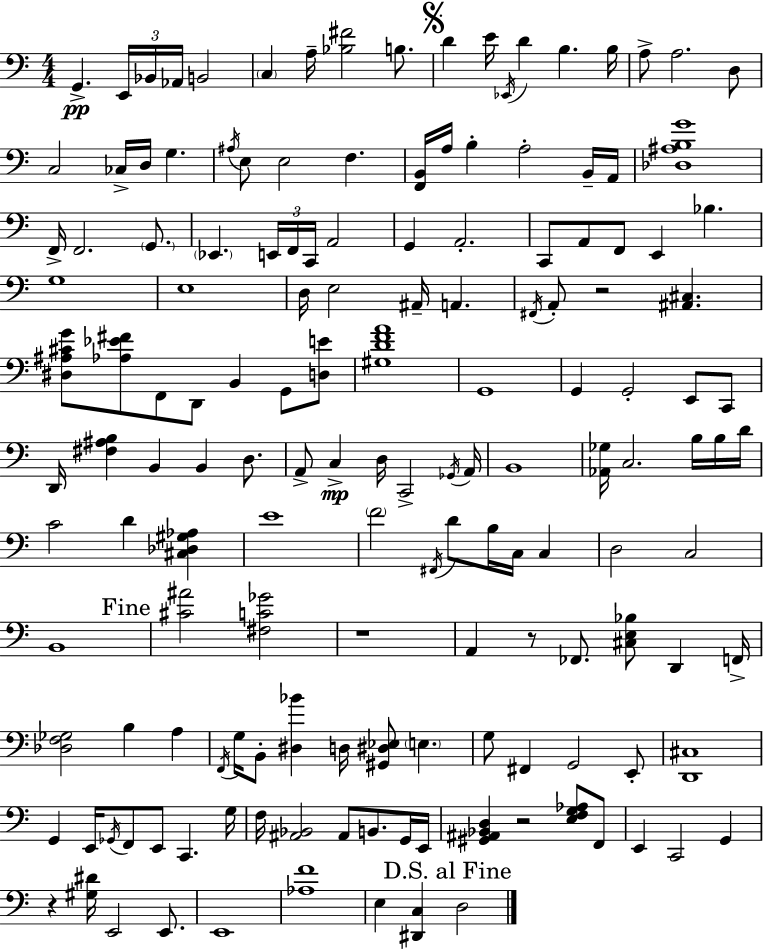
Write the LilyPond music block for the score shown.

{
  \clef bass
  \numericTimeSignature
  \time 4/4
  \key c \major
  g,4.->\pp \tuplet 3/2 { e,16 bes,16 aes,16 } b,2 | \parenthesize c4 a16-- <bes fis'>2 b8. | \mark \markup { \musicglyph "scripts.segno" } d'4 e'16 \acciaccatura { ees,16 } d'4 b4. b16 | a8-> a2. d8 | \break c2 ces16-> d16 g4. | \acciaccatura { ais16 } e8 e2 f4. | <f, b,>16 a16 b4-. a2-. b,16-- a,16 | <des ais b g'>1 | \break f,16-> f,2. \parenthesize g,8. | \parenthesize ees,4. \tuplet 3/2 { e,16 f,16 c,16 } a,2 | g,4 a,2.-. | c,8 a,8 f,8 e,4 bes4. | \break g1 | e1 | d16 e2 ais,16-- a,4. | \acciaccatura { fis,16 } a,8-. r2 <ais, cis>4. | \break <dis ais cis' g'>8 <aes ees' fis'>8 f,8 d,8 b,4 g,8 <d e'>8 | <gis d' f' a'>1 | g,1 | g,4 g,2-. e,8 c,8 | \break d,16 <fis ais b>4 b,4 b,4 d8. | a,8-> c4->\mp d16 c,2-> \acciaccatura { ges,16 } a,16 | b,1 | <aes, ges>16 c2. b16 b16 d'16 | \break c'2 d'4 <cis des gis aes>4 | e'1 | \parenthesize f'2 \acciaccatura { fis,16 } d'8 b16 c16 c4 | d2 c2 | \break b,1 | \once \override Score.RehearsalMark.break-visibility = #begin-of-line-invisible \once \override Score.RehearsalMark.self-alignment-X = #RIGHT \mark "Fine" <cis' ais'>2 <fis c' ges'>2 | r1 | a,4 r8 fes,8. <cis e bes>8 d,4 f,16-> | \break <des f ges>2 b4 a4 | \acciaccatura { f,16 } g16 b,8-. <dis bes'>4 d16 <gis, dis ees>8 \parenthesize e4. | g8 fis,4 g,2 e,8-. | <d, cis>1 | \break g,4 e,16 \acciaccatura { ges,16 } f,8 e,8 c,4. g16 | f16 <ais, bes,>2 ais,8 b,8. g,16 e,16 | <gis, ais, bes, d>4 r2 <e f g aes>8 f,8 | e,4 c,2 g,4 | \break r4 <gis dis'>16 e,2 e,8. | e,1 | <aes f'>1 | e4 <dis, c>4 d2 | \break \once \override Score.RehearsalMark.break-visibility = #begin-of-line-invisible \once \override Score.RehearsalMark.self-alignment-X = #RIGHT \mark "D.S. al Fine" \bar "|."
}